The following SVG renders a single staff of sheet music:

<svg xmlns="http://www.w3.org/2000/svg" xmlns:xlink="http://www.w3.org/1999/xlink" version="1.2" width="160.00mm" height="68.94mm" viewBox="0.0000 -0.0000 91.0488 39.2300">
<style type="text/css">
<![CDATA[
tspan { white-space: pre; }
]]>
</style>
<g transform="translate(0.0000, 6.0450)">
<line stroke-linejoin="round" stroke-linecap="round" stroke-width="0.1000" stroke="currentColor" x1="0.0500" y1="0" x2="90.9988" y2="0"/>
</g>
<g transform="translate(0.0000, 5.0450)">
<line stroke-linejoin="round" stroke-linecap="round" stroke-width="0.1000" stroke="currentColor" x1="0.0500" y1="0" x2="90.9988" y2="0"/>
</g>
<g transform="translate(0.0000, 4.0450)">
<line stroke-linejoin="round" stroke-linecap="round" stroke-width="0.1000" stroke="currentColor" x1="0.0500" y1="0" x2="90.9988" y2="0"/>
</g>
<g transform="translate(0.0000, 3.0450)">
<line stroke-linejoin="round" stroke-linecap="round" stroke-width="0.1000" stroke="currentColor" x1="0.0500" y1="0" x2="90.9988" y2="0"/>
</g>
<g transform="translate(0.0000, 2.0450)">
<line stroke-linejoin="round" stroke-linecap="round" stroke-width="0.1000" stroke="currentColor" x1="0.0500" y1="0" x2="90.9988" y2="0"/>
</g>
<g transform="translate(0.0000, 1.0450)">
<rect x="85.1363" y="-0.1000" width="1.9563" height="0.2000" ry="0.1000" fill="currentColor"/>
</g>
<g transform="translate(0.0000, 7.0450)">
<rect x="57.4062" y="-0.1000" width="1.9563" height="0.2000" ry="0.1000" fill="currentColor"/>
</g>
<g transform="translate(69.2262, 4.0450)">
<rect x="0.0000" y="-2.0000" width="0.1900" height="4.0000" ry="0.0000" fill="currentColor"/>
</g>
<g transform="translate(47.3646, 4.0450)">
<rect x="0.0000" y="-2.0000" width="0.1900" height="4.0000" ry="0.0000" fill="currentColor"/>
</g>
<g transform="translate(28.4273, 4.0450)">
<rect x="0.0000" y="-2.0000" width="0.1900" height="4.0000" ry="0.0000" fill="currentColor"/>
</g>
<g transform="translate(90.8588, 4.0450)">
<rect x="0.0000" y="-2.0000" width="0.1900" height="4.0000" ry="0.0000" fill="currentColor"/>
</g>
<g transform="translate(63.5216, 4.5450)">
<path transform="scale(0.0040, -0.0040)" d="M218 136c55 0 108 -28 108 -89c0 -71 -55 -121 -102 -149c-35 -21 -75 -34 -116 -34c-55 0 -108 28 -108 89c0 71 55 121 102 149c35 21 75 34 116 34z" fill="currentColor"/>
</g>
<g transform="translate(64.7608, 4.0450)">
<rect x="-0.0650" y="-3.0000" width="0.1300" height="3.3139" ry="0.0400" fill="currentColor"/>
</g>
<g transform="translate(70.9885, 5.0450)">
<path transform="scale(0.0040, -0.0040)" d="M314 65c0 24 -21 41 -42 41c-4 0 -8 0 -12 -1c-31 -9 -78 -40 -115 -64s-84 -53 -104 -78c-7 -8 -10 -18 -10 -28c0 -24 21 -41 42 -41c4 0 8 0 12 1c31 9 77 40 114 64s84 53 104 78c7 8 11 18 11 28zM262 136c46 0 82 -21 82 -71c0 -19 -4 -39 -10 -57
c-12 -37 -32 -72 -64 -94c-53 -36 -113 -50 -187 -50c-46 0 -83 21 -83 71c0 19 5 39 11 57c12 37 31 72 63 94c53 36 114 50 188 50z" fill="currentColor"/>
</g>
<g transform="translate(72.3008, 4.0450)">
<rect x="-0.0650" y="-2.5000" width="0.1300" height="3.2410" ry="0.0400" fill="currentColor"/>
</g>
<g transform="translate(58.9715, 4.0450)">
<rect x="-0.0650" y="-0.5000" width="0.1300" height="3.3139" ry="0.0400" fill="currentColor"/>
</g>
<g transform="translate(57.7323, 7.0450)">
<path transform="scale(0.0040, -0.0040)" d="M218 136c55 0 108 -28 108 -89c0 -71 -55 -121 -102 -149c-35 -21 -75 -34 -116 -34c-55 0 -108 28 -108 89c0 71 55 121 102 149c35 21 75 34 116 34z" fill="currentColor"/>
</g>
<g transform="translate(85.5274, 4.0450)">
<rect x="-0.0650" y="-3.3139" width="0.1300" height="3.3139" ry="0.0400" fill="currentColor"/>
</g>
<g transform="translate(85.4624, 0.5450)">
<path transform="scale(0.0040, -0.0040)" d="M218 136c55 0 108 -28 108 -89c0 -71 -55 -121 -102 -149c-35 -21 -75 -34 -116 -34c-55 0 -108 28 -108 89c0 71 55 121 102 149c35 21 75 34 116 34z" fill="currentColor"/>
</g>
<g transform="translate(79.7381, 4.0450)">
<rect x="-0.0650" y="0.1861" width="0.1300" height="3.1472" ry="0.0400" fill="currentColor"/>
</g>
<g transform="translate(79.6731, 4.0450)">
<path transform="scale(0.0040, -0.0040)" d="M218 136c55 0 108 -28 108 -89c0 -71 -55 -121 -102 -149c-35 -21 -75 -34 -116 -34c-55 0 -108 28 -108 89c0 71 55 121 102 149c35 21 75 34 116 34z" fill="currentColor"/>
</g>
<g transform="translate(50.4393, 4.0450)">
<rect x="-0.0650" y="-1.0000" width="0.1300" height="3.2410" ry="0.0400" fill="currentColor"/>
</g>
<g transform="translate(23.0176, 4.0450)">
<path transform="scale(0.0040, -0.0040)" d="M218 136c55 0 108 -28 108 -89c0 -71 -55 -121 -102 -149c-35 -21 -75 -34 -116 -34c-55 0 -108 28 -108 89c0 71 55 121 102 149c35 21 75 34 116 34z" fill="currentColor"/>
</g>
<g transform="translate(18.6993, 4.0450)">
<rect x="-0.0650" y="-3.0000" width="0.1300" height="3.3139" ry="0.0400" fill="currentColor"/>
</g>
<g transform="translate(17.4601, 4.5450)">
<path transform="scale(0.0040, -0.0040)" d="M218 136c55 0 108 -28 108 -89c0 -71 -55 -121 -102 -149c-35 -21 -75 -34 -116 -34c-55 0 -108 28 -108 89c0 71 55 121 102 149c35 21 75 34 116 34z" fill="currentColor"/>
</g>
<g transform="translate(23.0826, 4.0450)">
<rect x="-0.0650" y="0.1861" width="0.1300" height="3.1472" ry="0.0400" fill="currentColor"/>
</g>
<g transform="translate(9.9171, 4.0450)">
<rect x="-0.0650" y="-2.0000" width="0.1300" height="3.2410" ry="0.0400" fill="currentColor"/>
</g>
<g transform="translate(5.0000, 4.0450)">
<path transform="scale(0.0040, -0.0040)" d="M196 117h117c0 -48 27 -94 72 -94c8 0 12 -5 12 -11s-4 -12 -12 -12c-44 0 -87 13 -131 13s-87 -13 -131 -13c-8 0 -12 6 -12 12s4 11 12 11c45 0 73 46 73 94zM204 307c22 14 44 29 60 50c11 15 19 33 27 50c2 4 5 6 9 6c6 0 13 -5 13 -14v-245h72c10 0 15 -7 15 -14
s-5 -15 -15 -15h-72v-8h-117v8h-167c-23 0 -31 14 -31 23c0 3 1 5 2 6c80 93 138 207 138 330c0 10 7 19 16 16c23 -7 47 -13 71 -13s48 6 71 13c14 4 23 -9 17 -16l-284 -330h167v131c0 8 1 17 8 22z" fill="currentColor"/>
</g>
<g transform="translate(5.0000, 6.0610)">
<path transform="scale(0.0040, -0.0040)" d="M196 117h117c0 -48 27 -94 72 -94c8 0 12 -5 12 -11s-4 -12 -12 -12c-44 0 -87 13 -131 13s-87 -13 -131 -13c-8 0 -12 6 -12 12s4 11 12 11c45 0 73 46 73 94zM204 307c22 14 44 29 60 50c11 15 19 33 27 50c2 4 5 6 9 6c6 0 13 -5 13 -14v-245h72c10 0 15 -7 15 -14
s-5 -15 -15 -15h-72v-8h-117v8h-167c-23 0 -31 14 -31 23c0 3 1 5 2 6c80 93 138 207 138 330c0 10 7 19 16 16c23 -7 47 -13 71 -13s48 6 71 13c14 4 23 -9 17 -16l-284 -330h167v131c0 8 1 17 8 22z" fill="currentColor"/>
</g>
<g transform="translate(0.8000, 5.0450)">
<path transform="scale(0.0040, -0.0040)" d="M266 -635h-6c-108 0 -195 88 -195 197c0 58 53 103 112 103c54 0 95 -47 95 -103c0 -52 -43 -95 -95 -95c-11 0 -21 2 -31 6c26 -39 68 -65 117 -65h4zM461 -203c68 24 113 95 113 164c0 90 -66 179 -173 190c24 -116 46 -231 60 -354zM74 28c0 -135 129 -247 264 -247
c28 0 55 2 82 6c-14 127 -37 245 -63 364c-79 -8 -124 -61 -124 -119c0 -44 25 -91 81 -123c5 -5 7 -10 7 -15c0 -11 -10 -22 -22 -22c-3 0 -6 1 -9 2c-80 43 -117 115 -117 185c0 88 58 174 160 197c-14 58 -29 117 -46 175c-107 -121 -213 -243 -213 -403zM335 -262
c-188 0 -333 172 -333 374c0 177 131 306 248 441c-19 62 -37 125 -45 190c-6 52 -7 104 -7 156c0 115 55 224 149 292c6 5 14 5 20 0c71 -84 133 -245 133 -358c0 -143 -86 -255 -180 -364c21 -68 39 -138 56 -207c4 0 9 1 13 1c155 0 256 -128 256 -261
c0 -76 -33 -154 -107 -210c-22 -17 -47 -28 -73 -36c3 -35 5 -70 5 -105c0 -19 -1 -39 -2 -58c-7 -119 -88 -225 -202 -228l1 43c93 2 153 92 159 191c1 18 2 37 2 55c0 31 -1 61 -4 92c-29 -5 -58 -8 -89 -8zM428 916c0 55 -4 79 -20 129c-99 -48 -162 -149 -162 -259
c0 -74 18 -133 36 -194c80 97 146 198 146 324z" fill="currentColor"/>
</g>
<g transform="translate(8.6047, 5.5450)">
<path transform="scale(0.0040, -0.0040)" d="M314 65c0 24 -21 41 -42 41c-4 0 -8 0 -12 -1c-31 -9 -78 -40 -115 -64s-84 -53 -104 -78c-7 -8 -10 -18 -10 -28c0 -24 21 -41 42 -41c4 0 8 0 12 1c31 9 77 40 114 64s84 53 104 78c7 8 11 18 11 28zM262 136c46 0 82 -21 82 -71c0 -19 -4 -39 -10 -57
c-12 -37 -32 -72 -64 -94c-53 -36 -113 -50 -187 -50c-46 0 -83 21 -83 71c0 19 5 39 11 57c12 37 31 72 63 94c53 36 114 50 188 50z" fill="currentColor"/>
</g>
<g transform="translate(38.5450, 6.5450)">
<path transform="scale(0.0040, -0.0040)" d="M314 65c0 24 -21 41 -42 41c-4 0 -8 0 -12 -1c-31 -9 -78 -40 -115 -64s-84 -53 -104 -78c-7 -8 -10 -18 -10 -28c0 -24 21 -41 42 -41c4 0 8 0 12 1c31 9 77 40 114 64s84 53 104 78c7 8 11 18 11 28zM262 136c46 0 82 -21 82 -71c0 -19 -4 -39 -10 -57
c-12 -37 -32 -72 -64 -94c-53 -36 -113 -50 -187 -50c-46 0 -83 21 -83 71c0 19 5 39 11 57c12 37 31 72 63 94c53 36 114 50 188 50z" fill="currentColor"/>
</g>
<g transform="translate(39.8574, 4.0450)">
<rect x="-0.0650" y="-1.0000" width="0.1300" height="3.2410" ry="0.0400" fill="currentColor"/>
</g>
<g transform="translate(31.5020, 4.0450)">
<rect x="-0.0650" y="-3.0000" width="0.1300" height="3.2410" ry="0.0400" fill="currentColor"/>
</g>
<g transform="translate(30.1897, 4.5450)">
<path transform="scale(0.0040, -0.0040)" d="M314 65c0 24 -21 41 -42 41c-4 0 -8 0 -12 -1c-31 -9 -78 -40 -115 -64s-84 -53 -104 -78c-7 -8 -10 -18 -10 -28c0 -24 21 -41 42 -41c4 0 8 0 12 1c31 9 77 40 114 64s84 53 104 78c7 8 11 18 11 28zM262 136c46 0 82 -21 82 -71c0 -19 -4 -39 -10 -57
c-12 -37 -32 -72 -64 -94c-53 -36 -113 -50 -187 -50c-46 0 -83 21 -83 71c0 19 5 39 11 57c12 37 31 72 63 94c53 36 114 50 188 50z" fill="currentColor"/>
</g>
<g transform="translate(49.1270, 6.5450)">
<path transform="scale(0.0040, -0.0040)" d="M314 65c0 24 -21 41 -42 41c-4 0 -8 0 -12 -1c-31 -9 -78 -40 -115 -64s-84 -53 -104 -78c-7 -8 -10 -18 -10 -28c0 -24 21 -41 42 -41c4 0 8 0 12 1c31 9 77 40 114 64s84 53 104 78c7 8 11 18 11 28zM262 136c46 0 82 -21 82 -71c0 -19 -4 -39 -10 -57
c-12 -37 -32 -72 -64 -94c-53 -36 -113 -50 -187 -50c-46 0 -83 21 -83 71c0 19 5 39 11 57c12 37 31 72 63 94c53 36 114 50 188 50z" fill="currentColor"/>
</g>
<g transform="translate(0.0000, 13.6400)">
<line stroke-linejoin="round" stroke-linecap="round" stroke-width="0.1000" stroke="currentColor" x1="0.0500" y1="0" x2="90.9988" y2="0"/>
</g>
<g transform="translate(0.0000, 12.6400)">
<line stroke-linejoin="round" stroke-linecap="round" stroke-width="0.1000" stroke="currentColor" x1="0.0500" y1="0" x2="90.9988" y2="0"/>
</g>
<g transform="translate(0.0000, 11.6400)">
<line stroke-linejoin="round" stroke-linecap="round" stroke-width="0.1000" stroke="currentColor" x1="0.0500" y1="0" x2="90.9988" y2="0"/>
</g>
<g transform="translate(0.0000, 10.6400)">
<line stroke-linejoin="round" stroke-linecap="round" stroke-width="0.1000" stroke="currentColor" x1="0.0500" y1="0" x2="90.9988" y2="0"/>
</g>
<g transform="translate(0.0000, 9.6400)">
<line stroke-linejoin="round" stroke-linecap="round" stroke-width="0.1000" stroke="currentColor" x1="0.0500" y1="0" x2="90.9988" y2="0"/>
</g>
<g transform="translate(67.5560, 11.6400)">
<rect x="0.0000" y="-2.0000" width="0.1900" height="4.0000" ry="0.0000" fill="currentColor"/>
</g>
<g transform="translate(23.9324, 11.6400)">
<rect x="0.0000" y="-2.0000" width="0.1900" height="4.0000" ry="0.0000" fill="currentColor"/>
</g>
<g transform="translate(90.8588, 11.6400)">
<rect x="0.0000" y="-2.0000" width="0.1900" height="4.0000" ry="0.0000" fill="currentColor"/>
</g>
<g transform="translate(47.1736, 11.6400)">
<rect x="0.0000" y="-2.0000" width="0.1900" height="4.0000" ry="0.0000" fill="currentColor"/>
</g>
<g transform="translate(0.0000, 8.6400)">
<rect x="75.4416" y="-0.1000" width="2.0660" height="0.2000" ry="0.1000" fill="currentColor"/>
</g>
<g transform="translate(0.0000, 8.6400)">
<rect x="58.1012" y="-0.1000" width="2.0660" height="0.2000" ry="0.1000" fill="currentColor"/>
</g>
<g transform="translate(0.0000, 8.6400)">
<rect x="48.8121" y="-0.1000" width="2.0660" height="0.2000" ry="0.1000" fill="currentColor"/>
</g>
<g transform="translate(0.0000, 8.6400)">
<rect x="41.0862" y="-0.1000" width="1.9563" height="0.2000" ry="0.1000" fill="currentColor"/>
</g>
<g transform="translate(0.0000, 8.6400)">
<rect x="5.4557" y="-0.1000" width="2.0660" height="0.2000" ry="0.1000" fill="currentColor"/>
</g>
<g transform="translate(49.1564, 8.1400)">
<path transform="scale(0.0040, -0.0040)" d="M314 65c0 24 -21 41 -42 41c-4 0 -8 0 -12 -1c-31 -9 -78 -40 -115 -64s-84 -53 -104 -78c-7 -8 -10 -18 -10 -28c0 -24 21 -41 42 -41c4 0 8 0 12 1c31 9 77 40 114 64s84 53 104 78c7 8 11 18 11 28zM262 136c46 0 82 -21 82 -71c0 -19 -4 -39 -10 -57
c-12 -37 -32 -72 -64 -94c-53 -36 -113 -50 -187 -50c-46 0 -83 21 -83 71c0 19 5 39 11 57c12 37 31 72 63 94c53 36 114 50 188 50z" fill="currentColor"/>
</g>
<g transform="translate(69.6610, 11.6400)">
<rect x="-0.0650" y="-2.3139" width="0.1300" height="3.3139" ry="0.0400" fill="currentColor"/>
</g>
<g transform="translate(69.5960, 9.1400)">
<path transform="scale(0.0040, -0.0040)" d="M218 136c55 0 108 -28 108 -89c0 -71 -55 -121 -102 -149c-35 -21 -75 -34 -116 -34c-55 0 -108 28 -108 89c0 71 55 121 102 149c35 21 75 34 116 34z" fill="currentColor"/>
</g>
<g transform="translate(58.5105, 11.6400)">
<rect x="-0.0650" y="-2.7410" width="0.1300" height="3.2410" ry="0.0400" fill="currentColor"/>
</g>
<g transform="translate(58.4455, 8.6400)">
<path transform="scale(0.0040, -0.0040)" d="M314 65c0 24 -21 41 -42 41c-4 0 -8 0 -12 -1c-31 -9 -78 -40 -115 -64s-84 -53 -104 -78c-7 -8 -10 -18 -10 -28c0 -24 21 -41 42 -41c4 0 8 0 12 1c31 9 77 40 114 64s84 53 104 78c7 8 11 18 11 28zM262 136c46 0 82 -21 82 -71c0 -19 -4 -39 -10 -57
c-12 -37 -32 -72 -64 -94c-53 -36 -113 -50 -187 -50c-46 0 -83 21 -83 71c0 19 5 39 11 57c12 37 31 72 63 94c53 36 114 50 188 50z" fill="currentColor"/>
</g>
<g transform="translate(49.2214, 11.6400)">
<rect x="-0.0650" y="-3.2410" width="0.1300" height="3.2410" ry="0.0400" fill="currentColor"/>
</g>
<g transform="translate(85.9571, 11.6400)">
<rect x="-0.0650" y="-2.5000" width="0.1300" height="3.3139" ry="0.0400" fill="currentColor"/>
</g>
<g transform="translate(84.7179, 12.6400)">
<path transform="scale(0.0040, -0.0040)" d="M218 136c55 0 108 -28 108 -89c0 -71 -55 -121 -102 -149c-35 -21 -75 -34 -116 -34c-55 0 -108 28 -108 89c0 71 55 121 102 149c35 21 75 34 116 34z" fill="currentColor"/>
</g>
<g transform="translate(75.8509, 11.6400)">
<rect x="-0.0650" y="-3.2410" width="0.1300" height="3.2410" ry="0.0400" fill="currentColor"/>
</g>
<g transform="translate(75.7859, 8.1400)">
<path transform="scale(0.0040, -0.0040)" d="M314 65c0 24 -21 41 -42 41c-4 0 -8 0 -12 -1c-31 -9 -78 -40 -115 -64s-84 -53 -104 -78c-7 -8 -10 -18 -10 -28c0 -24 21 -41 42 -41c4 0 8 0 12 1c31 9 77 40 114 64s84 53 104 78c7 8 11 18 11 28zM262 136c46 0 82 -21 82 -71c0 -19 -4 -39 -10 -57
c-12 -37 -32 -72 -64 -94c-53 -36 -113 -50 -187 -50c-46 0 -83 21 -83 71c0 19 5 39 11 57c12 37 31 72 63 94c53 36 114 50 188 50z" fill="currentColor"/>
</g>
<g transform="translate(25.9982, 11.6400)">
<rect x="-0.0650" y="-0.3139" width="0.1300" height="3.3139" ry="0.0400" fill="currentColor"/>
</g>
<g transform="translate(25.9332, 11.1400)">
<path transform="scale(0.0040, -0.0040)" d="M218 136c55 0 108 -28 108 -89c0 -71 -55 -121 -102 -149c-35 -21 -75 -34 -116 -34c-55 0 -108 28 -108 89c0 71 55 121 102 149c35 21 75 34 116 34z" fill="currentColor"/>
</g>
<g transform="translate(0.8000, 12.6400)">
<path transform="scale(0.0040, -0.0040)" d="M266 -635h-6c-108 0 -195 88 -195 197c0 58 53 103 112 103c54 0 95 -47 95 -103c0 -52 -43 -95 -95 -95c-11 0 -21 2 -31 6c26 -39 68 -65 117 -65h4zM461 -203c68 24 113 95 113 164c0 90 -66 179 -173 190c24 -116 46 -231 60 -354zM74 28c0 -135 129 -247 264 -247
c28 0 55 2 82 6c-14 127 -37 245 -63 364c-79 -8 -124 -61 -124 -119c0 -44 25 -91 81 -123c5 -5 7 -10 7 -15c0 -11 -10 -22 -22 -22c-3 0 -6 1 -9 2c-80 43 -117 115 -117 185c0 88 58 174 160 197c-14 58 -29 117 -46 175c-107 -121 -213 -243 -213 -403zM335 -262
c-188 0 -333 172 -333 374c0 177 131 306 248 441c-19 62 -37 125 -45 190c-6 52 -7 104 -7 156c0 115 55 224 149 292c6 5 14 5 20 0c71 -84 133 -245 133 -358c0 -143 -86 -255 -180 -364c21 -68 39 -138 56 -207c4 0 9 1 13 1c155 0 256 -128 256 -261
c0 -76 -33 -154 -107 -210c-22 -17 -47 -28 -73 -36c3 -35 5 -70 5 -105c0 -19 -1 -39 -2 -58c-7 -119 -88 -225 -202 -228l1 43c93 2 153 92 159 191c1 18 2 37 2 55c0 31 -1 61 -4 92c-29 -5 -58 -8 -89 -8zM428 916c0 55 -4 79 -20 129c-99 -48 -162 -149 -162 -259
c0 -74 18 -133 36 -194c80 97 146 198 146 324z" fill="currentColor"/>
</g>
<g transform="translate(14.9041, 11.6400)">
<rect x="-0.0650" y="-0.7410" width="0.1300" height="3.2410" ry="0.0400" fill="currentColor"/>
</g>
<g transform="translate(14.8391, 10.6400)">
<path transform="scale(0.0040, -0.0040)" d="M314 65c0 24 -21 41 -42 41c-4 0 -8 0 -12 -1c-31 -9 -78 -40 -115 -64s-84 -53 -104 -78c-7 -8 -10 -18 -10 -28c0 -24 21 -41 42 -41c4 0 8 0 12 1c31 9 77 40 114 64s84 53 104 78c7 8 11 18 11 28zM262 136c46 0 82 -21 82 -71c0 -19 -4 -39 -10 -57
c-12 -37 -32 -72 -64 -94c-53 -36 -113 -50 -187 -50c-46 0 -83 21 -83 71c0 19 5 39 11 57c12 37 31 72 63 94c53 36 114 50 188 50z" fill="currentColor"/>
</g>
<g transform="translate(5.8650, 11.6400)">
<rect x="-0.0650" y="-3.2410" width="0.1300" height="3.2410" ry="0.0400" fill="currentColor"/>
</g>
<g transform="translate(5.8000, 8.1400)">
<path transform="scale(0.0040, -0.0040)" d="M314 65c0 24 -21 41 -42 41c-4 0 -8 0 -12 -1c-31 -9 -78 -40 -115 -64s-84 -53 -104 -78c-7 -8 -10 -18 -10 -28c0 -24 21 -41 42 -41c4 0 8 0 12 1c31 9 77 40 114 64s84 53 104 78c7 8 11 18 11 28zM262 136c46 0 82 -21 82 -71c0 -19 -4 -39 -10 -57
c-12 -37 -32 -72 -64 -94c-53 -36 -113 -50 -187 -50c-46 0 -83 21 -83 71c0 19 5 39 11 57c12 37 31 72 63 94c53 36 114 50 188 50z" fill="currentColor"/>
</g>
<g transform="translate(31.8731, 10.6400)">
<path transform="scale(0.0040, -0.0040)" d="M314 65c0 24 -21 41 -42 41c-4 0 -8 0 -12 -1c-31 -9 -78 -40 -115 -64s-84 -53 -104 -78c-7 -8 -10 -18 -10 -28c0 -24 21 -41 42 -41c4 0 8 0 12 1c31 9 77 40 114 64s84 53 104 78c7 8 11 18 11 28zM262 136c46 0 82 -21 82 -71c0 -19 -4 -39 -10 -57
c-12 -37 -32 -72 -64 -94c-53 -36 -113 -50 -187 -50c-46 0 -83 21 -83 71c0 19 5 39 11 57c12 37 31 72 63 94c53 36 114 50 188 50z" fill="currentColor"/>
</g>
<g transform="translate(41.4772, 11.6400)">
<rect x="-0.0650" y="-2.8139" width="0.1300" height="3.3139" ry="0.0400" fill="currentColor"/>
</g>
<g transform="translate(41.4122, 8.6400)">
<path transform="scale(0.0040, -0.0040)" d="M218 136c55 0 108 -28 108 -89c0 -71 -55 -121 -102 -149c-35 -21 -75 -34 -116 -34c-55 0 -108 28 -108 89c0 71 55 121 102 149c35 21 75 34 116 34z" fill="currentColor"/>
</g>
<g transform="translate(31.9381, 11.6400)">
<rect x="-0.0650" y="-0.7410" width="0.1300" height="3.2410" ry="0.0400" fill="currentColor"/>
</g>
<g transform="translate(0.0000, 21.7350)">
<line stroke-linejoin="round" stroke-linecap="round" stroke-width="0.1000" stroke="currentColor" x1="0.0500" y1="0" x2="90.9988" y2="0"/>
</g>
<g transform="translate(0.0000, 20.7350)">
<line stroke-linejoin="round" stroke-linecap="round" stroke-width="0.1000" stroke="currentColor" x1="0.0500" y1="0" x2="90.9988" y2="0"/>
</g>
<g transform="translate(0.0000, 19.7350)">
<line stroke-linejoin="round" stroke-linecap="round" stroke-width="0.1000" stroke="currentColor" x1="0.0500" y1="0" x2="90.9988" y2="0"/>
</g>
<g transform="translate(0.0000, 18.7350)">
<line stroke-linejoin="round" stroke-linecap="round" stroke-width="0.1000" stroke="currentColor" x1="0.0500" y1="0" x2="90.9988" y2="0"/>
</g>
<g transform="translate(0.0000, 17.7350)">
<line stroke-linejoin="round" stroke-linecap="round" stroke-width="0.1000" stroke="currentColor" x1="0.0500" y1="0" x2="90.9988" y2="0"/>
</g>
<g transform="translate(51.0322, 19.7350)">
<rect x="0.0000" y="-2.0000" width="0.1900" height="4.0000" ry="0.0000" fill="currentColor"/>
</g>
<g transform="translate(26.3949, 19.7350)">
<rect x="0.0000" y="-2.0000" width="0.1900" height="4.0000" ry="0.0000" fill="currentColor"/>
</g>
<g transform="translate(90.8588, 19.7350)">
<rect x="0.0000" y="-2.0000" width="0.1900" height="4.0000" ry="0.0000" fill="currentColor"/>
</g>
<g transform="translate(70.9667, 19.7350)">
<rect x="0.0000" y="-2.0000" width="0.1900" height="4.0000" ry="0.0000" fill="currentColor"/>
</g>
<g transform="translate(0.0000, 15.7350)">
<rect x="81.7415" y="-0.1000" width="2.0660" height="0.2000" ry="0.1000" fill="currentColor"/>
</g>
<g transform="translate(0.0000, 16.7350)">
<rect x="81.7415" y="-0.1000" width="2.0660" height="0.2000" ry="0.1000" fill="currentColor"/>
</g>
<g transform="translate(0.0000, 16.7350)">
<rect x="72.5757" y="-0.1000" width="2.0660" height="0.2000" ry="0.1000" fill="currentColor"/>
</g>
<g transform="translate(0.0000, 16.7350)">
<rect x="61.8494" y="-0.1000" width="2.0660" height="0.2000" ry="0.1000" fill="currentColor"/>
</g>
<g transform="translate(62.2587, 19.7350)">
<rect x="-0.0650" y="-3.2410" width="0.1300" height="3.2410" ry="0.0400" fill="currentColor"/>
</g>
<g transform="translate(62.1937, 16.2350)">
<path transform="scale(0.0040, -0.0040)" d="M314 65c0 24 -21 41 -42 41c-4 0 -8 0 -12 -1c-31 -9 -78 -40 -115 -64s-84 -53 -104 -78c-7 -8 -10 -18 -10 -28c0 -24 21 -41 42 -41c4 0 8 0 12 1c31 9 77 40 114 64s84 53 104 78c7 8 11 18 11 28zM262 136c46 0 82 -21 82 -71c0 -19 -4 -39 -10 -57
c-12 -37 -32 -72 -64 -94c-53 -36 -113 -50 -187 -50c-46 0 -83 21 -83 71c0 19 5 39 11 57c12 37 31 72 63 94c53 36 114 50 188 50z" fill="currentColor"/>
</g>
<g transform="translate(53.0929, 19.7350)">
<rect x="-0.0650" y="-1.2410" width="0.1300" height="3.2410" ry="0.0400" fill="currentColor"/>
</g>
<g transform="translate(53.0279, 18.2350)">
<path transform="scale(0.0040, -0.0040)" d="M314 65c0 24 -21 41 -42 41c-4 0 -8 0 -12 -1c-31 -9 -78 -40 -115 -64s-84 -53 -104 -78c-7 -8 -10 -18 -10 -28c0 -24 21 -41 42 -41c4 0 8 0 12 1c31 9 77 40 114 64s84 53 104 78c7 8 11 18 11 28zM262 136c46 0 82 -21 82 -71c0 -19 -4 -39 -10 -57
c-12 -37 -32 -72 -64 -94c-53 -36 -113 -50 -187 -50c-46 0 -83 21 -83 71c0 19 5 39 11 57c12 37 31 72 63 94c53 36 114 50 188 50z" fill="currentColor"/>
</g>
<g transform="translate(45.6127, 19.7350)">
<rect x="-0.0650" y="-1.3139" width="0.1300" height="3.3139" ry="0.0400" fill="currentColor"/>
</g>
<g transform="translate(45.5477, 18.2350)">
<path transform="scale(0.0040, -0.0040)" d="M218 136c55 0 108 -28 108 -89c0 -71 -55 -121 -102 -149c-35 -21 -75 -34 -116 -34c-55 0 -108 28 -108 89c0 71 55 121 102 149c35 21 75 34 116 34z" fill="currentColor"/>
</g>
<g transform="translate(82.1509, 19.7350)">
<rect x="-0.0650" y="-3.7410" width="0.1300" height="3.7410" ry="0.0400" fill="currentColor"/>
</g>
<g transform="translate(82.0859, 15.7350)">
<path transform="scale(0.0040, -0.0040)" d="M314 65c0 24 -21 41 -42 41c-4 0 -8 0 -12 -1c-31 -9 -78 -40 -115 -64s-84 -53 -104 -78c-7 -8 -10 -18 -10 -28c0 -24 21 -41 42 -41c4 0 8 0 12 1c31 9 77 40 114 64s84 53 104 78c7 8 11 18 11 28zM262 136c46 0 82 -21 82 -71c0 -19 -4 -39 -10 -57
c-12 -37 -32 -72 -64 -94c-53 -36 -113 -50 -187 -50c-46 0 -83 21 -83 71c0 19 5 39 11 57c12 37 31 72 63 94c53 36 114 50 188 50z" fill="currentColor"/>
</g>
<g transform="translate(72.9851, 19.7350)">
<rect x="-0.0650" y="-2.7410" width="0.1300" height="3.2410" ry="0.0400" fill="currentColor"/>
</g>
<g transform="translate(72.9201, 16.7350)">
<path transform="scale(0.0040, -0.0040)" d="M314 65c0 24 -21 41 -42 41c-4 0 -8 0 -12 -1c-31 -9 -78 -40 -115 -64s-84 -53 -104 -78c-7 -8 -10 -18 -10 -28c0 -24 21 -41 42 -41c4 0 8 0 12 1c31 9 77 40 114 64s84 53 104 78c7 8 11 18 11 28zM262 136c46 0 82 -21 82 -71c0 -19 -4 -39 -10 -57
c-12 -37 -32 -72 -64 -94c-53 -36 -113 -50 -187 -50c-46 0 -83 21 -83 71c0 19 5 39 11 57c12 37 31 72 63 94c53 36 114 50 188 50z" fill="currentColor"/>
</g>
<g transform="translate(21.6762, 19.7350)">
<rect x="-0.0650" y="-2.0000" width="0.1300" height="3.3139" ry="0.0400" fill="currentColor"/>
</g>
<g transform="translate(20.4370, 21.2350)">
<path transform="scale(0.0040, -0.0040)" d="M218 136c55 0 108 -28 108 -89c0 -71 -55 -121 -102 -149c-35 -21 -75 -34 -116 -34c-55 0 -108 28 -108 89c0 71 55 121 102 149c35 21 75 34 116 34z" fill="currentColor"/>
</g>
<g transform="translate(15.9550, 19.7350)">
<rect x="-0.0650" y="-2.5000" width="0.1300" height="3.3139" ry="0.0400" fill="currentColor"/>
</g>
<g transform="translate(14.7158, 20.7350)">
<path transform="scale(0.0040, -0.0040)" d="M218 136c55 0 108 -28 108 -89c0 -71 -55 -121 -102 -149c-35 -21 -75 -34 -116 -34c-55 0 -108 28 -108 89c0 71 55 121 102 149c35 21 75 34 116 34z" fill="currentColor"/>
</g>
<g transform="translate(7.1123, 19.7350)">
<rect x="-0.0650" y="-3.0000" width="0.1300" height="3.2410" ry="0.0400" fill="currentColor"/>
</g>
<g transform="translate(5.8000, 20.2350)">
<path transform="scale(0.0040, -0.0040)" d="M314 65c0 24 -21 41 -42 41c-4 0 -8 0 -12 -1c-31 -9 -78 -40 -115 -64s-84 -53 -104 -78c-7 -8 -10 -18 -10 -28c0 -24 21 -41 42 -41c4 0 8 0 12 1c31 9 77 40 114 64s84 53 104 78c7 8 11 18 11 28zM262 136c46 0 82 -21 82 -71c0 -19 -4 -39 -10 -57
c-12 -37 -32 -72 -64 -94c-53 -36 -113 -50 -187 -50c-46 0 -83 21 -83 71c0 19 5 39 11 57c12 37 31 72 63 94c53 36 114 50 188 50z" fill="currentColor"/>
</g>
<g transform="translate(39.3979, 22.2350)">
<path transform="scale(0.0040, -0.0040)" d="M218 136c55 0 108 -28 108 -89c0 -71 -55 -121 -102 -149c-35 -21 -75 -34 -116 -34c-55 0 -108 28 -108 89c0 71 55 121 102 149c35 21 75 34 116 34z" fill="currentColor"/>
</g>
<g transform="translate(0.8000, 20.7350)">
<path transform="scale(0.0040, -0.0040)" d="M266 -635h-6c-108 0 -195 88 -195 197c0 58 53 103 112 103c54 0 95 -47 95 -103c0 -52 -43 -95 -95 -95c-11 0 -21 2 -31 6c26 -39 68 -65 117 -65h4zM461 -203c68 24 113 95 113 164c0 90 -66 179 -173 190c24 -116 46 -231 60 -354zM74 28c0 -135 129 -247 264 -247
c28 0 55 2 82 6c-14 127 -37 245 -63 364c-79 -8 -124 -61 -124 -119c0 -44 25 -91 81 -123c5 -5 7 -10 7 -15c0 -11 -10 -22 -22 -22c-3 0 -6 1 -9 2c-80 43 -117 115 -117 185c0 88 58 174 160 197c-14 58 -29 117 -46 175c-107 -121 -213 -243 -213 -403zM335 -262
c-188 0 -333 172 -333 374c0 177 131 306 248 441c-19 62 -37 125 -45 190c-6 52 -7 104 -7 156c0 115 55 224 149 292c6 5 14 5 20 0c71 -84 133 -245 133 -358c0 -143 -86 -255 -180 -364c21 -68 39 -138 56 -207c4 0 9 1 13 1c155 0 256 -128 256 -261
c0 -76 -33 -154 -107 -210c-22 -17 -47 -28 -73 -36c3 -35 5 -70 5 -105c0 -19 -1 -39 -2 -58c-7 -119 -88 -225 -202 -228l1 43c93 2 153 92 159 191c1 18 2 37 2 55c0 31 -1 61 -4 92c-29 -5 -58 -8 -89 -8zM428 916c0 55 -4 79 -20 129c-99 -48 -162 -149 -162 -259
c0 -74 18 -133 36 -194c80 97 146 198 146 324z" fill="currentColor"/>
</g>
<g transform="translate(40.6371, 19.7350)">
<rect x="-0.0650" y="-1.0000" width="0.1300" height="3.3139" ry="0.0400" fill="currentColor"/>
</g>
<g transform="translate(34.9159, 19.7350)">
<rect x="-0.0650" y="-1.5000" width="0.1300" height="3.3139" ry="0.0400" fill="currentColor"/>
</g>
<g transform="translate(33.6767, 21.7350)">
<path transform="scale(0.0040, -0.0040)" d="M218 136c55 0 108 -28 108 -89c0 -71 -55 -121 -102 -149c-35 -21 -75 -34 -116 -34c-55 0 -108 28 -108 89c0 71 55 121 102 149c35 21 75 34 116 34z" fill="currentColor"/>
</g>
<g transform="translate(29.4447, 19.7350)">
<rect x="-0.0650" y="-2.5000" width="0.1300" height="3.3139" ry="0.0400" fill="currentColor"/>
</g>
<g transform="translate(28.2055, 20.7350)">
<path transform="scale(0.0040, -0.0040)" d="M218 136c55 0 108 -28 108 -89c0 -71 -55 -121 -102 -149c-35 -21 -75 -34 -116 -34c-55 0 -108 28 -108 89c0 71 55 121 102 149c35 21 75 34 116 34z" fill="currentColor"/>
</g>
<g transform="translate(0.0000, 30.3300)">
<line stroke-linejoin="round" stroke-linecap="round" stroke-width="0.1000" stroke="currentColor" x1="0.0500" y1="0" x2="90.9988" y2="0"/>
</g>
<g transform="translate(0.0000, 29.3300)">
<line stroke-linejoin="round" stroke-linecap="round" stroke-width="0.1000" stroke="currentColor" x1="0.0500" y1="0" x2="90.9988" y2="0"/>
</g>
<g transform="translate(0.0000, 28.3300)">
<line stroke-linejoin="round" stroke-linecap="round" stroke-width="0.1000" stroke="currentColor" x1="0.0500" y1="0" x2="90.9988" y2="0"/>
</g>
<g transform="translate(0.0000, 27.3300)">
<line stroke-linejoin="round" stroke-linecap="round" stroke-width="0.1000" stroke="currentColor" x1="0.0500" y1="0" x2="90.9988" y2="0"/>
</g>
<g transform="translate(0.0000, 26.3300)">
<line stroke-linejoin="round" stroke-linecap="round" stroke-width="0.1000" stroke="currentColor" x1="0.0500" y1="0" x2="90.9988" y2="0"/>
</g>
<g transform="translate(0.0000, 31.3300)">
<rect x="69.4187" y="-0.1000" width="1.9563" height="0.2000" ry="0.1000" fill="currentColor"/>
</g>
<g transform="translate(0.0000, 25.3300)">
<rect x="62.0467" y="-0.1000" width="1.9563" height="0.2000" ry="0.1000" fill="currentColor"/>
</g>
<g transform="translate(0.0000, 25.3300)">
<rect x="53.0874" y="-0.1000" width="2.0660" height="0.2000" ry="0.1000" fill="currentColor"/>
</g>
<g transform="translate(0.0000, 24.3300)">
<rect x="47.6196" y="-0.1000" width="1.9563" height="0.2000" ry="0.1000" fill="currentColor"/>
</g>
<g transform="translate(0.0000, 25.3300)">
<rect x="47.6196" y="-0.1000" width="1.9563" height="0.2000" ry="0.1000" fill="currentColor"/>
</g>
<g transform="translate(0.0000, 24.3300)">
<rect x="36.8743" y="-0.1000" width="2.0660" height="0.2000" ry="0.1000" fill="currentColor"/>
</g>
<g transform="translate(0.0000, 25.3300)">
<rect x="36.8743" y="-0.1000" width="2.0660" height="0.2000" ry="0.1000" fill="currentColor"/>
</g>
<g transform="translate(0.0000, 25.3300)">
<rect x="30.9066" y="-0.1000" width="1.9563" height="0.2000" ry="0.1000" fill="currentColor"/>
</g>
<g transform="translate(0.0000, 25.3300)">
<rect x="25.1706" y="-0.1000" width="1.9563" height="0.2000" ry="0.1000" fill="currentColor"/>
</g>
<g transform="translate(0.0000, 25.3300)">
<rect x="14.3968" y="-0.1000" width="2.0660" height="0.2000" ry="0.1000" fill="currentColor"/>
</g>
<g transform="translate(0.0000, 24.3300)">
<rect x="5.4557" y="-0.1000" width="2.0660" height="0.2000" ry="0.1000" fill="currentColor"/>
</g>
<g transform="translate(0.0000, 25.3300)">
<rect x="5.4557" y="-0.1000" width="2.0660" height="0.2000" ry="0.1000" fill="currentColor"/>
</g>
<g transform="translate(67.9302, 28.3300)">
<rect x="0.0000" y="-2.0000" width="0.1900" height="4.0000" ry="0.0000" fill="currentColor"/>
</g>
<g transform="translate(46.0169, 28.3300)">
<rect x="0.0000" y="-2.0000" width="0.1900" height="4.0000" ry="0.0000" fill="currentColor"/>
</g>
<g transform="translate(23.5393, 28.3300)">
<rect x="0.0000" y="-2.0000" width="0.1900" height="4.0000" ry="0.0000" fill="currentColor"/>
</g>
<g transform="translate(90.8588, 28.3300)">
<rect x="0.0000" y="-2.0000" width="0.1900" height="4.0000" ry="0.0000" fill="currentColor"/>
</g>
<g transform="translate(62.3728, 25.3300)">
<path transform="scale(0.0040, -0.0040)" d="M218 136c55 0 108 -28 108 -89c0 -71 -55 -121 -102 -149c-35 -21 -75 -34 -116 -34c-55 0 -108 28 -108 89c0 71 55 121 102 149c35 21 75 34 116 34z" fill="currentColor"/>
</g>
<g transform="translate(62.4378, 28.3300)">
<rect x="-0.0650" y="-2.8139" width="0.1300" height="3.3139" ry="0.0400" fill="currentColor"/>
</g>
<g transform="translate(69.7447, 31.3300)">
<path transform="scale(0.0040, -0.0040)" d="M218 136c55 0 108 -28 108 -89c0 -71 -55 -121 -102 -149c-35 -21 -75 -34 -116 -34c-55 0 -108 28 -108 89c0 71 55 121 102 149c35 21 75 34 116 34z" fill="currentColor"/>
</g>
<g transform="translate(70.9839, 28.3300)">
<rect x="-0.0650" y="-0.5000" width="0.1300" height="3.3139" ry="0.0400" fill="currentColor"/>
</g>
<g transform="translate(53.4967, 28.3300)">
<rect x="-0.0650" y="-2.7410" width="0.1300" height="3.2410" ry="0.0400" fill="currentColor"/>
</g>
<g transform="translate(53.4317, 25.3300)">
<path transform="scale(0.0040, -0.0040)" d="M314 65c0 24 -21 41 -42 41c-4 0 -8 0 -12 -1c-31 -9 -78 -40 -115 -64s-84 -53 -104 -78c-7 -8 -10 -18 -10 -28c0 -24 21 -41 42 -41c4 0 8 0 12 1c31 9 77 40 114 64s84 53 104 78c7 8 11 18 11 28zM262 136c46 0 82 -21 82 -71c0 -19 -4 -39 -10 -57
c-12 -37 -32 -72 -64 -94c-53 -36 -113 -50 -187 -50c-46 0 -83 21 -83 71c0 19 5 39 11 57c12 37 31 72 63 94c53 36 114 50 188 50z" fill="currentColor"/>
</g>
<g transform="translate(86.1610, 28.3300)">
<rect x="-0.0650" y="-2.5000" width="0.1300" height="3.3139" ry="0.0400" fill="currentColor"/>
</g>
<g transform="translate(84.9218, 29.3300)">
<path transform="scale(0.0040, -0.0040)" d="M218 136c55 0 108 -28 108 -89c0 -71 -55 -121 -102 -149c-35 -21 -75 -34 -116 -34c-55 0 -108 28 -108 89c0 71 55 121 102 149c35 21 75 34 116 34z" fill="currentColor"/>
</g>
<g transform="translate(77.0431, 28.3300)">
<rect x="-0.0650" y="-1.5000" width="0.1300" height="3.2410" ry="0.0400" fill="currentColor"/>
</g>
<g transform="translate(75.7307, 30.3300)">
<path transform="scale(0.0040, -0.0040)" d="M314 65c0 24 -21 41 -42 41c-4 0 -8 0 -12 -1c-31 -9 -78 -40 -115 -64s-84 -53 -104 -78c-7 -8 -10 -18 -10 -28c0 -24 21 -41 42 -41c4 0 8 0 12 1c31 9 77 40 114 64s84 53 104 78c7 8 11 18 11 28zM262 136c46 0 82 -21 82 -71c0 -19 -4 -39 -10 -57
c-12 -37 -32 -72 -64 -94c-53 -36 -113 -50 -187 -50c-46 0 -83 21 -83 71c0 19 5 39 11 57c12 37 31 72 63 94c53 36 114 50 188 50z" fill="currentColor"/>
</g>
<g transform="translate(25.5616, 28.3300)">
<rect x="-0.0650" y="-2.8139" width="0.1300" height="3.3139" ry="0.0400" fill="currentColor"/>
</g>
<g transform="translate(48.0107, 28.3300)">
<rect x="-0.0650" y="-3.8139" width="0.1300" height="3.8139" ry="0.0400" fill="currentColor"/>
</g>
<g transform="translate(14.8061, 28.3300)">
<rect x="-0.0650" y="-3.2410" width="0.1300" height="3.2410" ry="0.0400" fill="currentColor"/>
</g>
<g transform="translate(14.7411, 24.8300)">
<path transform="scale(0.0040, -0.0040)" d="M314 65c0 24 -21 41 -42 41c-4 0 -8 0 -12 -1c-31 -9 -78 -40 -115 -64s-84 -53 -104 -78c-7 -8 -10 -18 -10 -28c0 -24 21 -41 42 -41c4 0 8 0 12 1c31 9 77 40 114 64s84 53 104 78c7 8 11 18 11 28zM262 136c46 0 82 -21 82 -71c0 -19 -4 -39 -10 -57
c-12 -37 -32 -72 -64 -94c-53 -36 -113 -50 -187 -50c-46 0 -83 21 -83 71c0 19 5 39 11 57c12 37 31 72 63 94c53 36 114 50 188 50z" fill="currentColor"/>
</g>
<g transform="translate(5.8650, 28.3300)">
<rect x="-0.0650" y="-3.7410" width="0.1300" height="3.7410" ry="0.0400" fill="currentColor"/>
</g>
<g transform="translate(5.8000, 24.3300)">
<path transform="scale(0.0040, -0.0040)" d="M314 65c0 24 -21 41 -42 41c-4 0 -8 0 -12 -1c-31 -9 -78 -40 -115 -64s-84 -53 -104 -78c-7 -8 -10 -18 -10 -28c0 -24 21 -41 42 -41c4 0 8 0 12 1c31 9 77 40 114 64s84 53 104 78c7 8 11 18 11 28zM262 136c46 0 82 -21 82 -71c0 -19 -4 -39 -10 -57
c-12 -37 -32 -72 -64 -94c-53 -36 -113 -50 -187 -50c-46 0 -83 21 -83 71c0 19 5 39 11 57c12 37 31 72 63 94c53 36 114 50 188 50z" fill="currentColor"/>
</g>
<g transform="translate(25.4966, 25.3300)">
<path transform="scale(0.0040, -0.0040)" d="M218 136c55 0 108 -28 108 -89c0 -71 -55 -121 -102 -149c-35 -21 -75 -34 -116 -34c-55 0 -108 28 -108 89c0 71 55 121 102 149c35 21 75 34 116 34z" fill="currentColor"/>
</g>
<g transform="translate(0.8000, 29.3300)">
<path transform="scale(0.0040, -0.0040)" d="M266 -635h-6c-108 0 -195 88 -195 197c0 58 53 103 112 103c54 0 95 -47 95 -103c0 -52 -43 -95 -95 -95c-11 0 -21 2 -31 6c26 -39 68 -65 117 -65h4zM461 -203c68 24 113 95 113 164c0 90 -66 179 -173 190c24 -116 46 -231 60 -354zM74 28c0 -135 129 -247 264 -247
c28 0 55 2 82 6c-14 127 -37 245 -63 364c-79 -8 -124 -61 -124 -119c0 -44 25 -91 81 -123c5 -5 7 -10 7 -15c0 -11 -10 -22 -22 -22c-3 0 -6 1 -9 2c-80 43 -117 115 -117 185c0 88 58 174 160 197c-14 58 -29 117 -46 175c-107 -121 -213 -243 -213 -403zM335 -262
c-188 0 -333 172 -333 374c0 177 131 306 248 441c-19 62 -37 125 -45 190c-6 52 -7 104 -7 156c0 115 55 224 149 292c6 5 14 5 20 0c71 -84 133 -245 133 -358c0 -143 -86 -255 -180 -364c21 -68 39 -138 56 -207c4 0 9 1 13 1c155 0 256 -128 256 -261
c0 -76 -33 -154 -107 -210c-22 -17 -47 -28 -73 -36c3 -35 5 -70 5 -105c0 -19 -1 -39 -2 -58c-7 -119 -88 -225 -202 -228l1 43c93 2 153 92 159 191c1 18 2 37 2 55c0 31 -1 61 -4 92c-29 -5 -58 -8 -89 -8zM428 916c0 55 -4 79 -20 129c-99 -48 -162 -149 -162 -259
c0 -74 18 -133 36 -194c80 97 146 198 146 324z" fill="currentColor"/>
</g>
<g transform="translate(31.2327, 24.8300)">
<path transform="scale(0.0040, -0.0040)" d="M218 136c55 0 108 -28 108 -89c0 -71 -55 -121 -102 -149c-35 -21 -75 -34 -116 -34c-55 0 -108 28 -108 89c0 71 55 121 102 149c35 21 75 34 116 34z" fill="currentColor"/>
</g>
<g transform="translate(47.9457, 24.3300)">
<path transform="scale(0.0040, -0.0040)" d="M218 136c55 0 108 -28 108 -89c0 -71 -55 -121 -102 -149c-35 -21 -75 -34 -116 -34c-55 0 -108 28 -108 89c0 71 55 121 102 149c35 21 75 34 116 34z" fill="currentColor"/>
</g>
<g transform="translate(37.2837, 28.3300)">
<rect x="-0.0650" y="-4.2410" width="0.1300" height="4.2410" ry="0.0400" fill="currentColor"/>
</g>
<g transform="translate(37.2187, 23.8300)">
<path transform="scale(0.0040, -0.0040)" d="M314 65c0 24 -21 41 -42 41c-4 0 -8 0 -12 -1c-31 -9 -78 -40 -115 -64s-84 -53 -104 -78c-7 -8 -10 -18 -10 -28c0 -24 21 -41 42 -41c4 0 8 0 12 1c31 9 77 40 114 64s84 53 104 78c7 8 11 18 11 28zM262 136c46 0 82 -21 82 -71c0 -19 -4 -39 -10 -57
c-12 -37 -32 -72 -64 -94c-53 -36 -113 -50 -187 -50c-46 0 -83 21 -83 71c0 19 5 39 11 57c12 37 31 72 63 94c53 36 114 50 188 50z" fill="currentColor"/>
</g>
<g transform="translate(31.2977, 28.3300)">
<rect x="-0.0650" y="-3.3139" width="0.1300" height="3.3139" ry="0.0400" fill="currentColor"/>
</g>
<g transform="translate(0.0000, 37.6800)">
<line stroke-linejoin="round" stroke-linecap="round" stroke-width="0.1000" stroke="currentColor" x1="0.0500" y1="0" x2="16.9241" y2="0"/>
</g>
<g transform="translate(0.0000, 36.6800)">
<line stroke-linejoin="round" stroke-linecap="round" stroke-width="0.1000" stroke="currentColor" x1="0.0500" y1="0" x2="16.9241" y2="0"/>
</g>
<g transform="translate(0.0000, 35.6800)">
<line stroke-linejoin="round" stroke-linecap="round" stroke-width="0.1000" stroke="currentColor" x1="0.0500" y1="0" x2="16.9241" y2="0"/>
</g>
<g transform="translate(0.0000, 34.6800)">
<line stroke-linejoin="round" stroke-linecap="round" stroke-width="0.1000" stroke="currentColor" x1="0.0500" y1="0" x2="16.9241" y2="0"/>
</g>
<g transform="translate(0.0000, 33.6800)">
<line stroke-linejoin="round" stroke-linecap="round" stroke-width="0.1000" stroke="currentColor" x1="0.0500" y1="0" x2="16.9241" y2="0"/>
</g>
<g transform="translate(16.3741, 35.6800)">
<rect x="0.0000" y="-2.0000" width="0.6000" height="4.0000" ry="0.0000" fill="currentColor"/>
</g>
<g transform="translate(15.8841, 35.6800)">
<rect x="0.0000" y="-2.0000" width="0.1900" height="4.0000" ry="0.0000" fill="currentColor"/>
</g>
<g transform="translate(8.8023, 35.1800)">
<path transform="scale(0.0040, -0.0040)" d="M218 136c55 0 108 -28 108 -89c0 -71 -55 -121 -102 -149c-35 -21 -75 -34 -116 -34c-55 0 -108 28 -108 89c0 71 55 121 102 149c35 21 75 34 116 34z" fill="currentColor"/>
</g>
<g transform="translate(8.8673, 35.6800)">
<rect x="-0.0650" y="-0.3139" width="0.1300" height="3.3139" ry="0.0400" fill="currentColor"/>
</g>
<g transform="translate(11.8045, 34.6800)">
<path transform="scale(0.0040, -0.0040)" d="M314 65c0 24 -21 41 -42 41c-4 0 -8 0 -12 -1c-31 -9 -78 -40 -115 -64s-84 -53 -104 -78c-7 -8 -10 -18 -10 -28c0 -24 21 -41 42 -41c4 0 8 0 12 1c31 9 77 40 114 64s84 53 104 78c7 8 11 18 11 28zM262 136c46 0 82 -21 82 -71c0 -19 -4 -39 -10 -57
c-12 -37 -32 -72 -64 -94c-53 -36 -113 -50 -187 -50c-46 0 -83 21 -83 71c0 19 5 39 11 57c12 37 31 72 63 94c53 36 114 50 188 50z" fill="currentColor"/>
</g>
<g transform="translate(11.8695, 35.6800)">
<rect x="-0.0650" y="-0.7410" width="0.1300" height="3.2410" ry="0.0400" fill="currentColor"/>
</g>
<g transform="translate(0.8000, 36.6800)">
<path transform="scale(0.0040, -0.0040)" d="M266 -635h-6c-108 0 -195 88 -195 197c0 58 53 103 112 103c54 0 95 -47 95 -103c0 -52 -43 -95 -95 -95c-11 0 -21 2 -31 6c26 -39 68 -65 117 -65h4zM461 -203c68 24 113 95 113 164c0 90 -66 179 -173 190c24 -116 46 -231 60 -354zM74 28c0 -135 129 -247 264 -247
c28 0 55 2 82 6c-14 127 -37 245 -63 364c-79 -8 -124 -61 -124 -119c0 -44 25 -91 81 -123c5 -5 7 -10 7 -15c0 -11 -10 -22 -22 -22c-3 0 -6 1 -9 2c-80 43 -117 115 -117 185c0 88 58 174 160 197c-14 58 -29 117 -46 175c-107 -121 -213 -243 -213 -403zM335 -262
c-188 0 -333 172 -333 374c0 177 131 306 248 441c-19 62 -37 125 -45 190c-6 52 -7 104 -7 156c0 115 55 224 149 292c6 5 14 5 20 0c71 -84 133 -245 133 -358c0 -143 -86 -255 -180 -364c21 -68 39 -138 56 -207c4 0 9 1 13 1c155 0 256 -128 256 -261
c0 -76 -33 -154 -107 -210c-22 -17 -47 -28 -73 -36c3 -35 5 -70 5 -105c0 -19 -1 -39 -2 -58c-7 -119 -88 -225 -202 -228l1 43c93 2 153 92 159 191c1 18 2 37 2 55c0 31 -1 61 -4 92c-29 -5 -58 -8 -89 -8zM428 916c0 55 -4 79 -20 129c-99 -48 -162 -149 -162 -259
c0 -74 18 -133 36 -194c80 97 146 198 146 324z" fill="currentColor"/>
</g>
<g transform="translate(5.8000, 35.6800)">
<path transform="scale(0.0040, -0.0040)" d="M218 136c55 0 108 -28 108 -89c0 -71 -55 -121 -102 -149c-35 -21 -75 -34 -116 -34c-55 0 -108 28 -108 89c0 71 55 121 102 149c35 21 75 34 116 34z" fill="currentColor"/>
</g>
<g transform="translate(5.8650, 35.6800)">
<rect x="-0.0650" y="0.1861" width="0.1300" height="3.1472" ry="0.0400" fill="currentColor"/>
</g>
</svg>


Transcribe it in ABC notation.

X:1
T:
M:4/4
L:1/8
K:C
F4 A2 B2 | A4 D4 | D4 C2 A2 | G4 B2 b2 |
b4 d4 | c2 d4 a2 | b4 a4 | g2 b4 G2 |
A4 G2 F2 | G2 E2 D2 e2 | e4 b4 | a4 c'4 |
c'4 b4 | a2 b2 d'4 | c'2 a4 a2 | C2 E4 G2 |
B2 c2 d4 |]